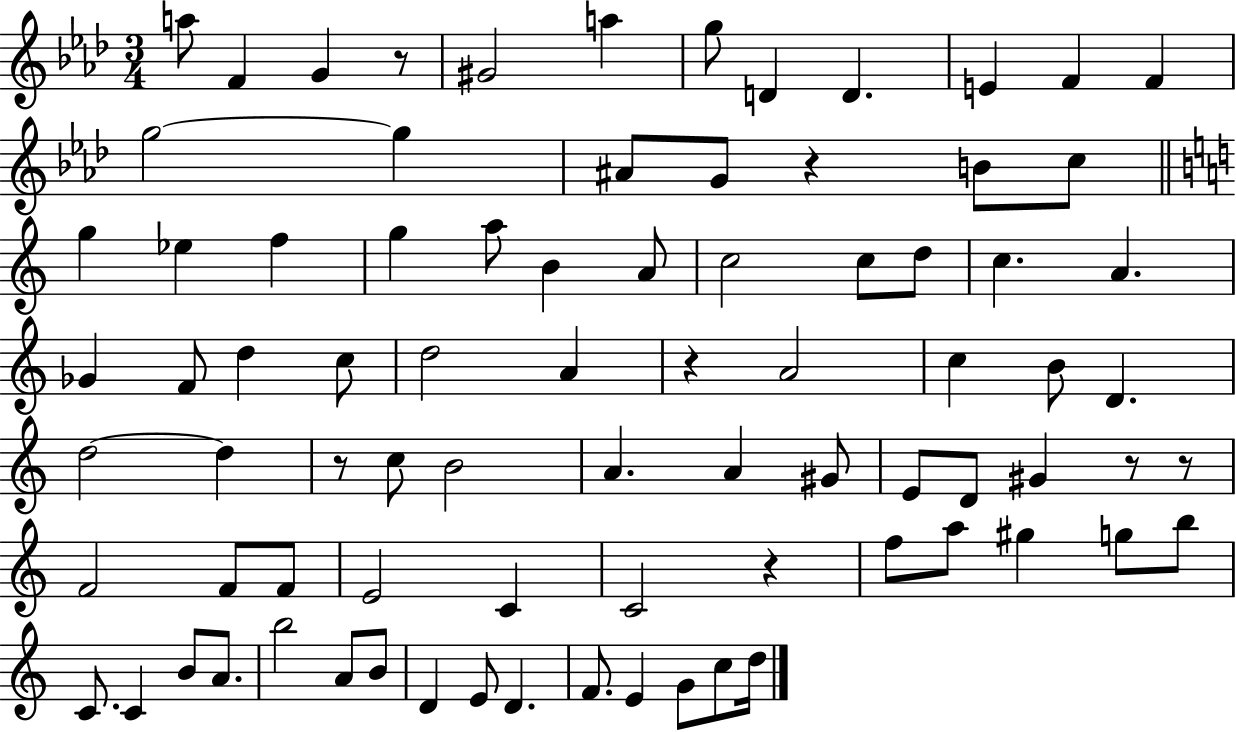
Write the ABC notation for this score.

X:1
T:
M:3/4
L:1/8
K:Ab
=a F2 G2 z | ^G4 =a2 | g =D2 =D3 | =E2 F2 F2 |
g4- g2 | ^A G z2 =B c ||
K:Am
g2 _e2 f2 | g2 a B2 A | c4 c d | c3 A3 |
_G2 F d2 c | d4 A2 | z2 A4 | c2 B D3 |
d4- d2 | z c B4 | A3 A2 ^G | E D ^G2 z z |
F4 F F | E4 C2 | C4 z2 | f a ^g2 =g b |
C3/2 C2 B A3/2 | b4 A B | D2 E D3 | F3/2 E2 G c d/2 |]